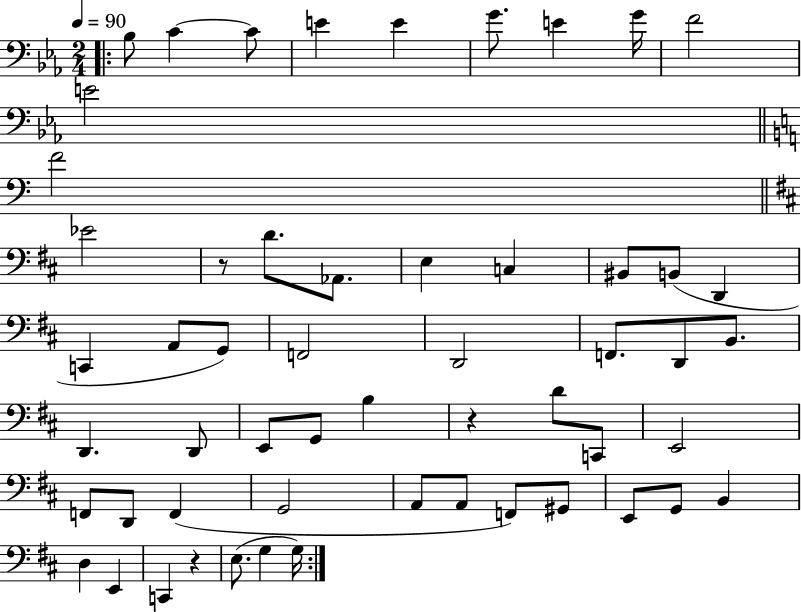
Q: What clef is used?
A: bass